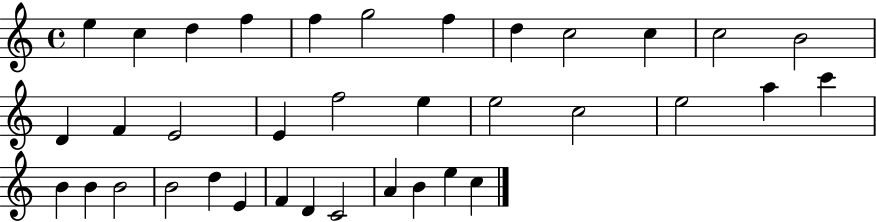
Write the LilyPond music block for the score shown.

{
  \clef treble
  \time 4/4
  \defaultTimeSignature
  \key c \major
  e''4 c''4 d''4 f''4 | f''4 g''2 f''4 | d''4 c''2 c''4 | c''2 b'2 | \break d'4 f'4 e'2 | e'4 f''2 e''4 | e''2 c''2 | e''2 a''4 c'''4 | \break b'4 b'4 b'2 | b'2 d''4 e'4 | f'4 d'4 c'2 | a'4 b'4 e''4 c''4 | \break \bar "|."
}